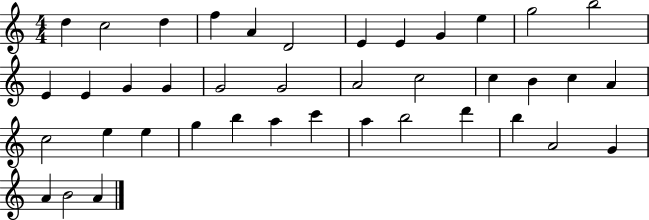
X:1
T:
M:4/4
L:1/8
K:C
d2 c4 d2 | f2 A2 D4 | E2 E2 G2 e2 | g4 b4 |
E2 E2 G2 G2 | G4 G4 | A4 c4 | c2 B2 c2 A2 |
c4 e2 e2 | g2 b2 a2 c'2 | a2 b4 d'2 | b2 A4 G2 |
A2 B4 A2 |]